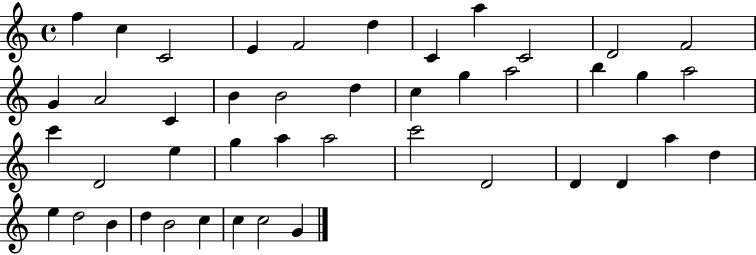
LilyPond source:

{
  \clef treble
  \time 4/4
  \defaultTimeSignature
  \key c \major
  f''4 c''4 c'2 | e'4 f'2 d''4 | c'4 a''4 c'2 | d'2 f'2 | \break g'4 a'2 c'4 | b'4 b'2 d''4 | c''4 g''4 a''2 | b''4 g''4 a''2 | \break c'''4 d'2 e''4 | g''4 a''4 a''2 | c'''2 d'2 | d'4 d'4 a''4 d''4 | \break e''4 d''2 b'4 | d''4 b'2 c''4 | c''4 c''2 g'4 | \bar "|."
}